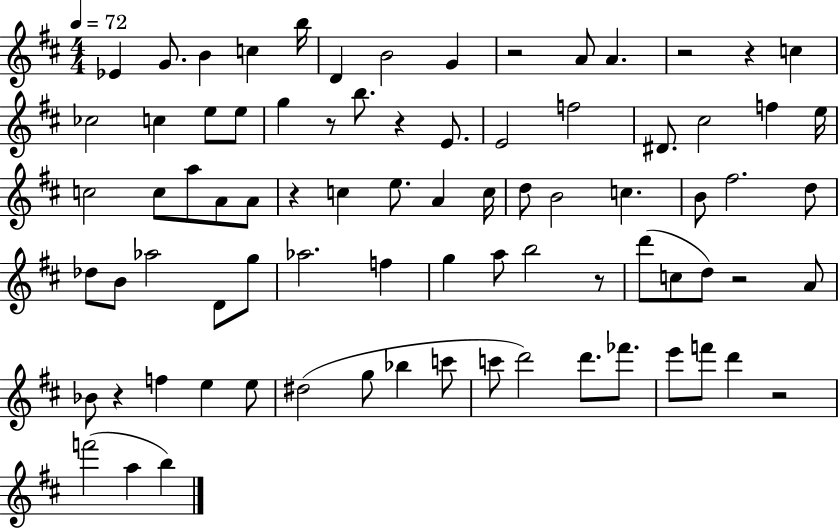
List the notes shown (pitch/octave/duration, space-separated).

Eb4/q G4/e. B4/q C5/q B5/s D4/q B4/h G4/q R/h A4/e A4/q. R/h R/q C5/q Cb5/h C5/q E5/e E5/e G5/q R/e B5/e. R/q E4/e. E4/h F5/h D#4/e. C#5/h F5/q E5/s C5/h C5/e A5/e A4/e A4/e R/q C5/q E5/e. A4/q C5/s D5/e B4/h C5/q. B4/e F#5/h. D5/e Db5/e B4/e Ab5/h D4/e G5/e Ab5/h. F5/q G5/q A5/e B5/h R/e D6/e C5/e D5/e R/h A4/e Bb4/e R/q F5/q E5/q E5/e D#5/h G5/e Bb5/q C6/e C6/e D6/h D6/e. Fb6/e. E6/e F6/e D6/q R/h F6/h A5/q B5/q